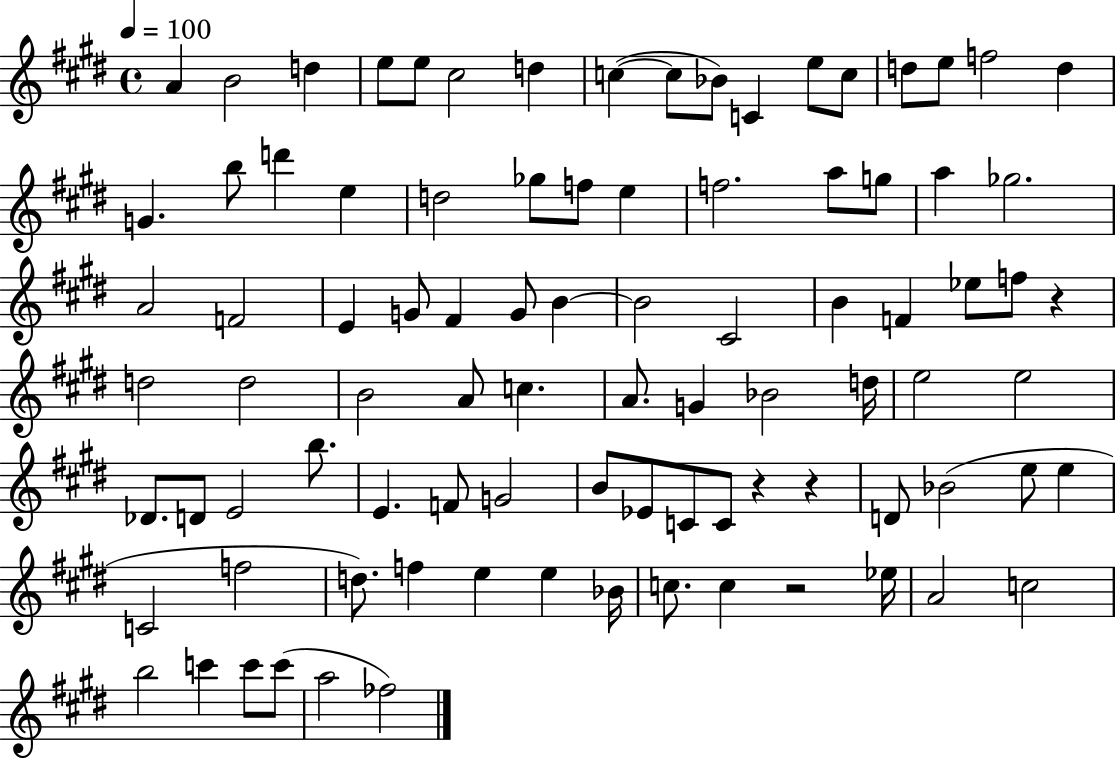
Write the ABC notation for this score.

X:1
T:
M:C
L:1/8
Q:1/4=100
K:E
A2 B4 =d2 | e e c4 =d2 | (=c2- =c _B) =C2 e =c | =d e =f4 =d2 |
=G3 b =d'2 e2 | =d4 _g =f e2 | =f6 a =g | a2 _g6 |
A4 =F4 | E2 =G F2 =G B2- | B4 C4 | B2 =F2 _e =f z2 |
=d4 =d4 | B4 A =c3 | A3/2 =G2 _B4 =d/2 | e4 e4 |
_D3/2 =D E4 b3/2 | E3 =F =G4 | B _E =C =C z2 z2 | =D (_B4 e e2 |
=C4 =f4 | =d3/2) =f2 e2 e2 _B/2 | =c3/2 =c2 z4 _e/2 | A4 =c4 |
b4 =c'2 =c' (=c' | a4 _f4) |]